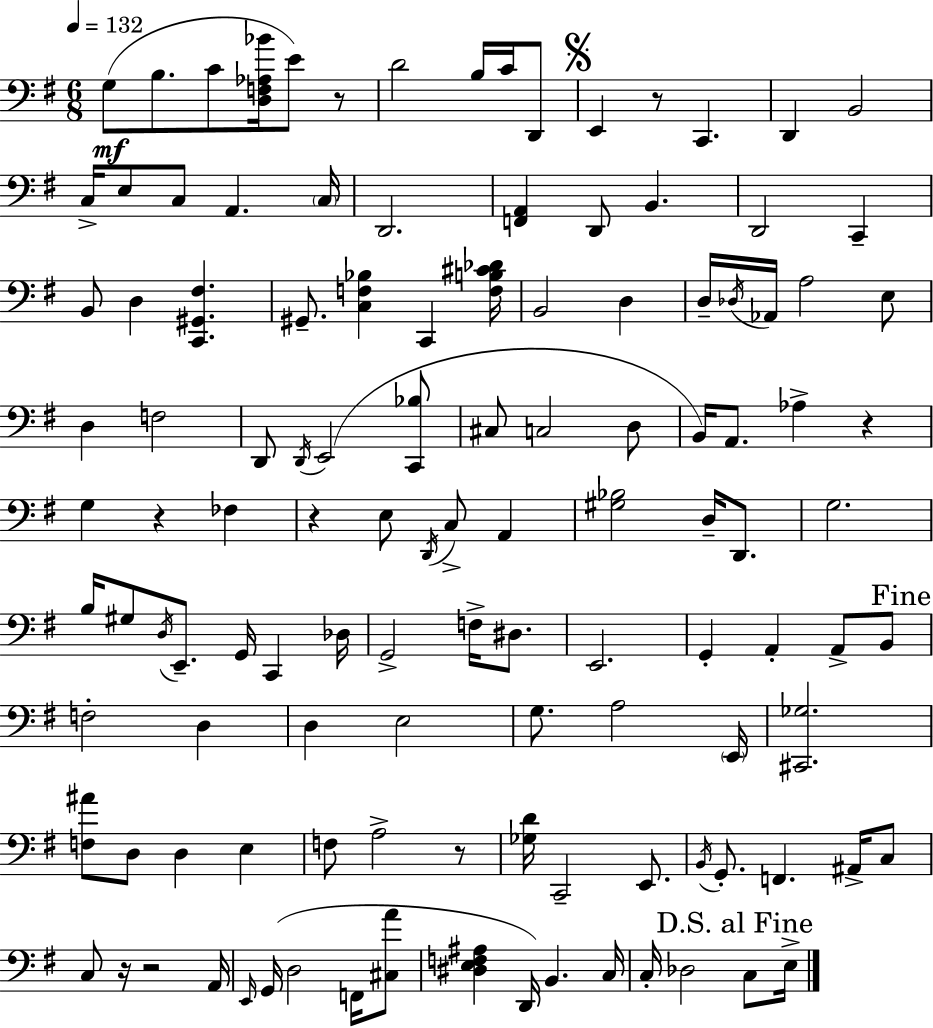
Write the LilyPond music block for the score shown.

{
  \clef bass
  \numericTimeSignature
  \time 6/8
  \key e \minor
  \tempo 4 = 132
  g8(\mf b8. c'8 <d f aes bes'>16 e'8) r8 | d'2 b16 c'16 d,8 | \mark \markup { \musicglyph "scripts.segno" } e,4 r8 c,4. | d,4 b,2 | \break c16-> e8 c8 a,4. \parenthesize c16 | d,2. | <f, a,>4 d,8 b,4. | d,2 c,4-- | \break b,8 d4 <c, gis, fis>4. | gis,8.-- <c f bes>4 c,4 <f b cis' des'>16 | b,2 d4 | d16-- \acciaccatura { des16 } aes,16 a2 e8 | \break d4 f2 | d,8 \acciaccatura { d,16 } e,2( <c, bes>8 | cis8 c2 d8 | b,16) a,8. aes4-> r4 | \break g4 r4 fes4 | r4 e8 \acciaccatura { d,16 } c8-> a,4 | <gis bes>2 d16-- d,8. | g2. | \break b16 gis8 \acciaccatura { d16 } e,8.-- g,16 c,4 des16 | g,2-> f16-> dis8. | e,2. | g,4-. a,4-. a,8-> b,8 | \break \once \override Score.RehearsalMark.break-visibility = #begin-of-line-invisible \once \override Score.RehearsalMark.self-alignment-X = #RIGHT \mark "Fine" f2-. d4 | d4 e2 | g8. a2 \parenthesize e,16 | <cis, ges>2. | \break <f ais'>8 d8 d4 e4 | f8 a2-> r8 | <ges d'>16 c,2-- e,8. | \acciaccatura { b,16 } g,8.-. f,4. ais,16-> c8 | \break c8 r16 r2 a,16 | \grace { e,16 } g,16( d2 f,16 <cis a'>8 | <dis e f ais>4 d,16) b,4. c16 | c16-. des2 c8 e16-> | \break \once \override Score.RehearsalMark.break-visibility = #begin-of-line-invisible \once \override Score.RehearsalMark.self-alignment-X = #RIGHT \mark "D.S. al Fine" \bar "|."
}